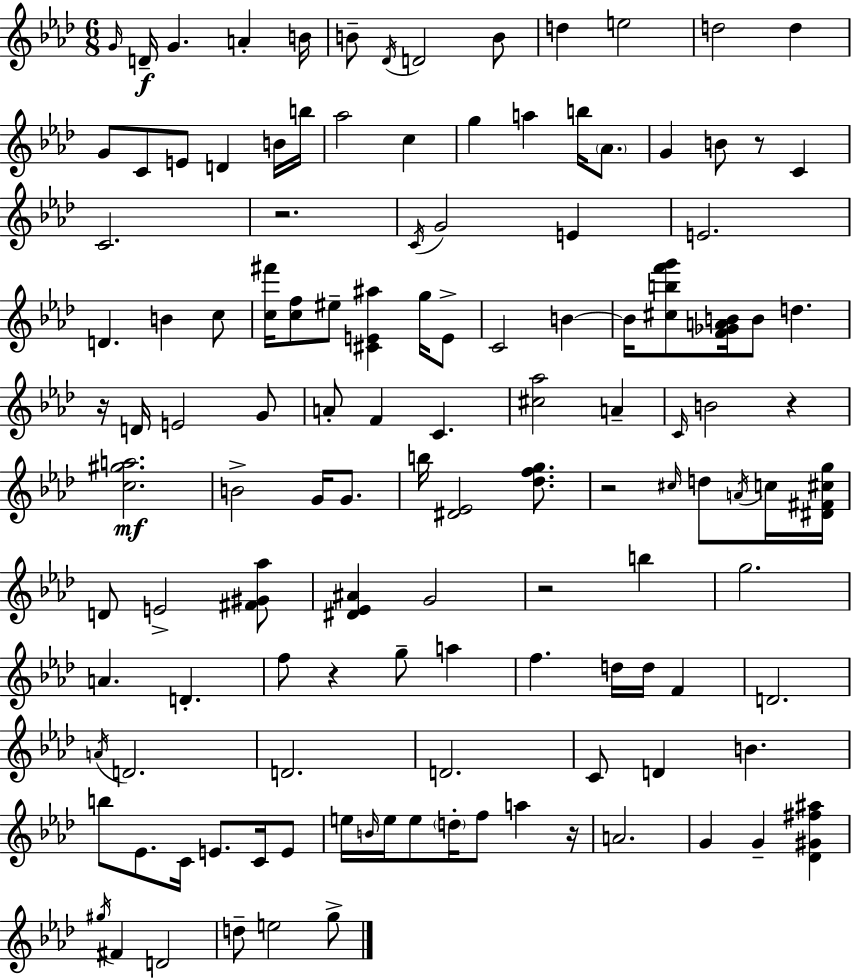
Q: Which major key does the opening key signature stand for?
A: Ab major